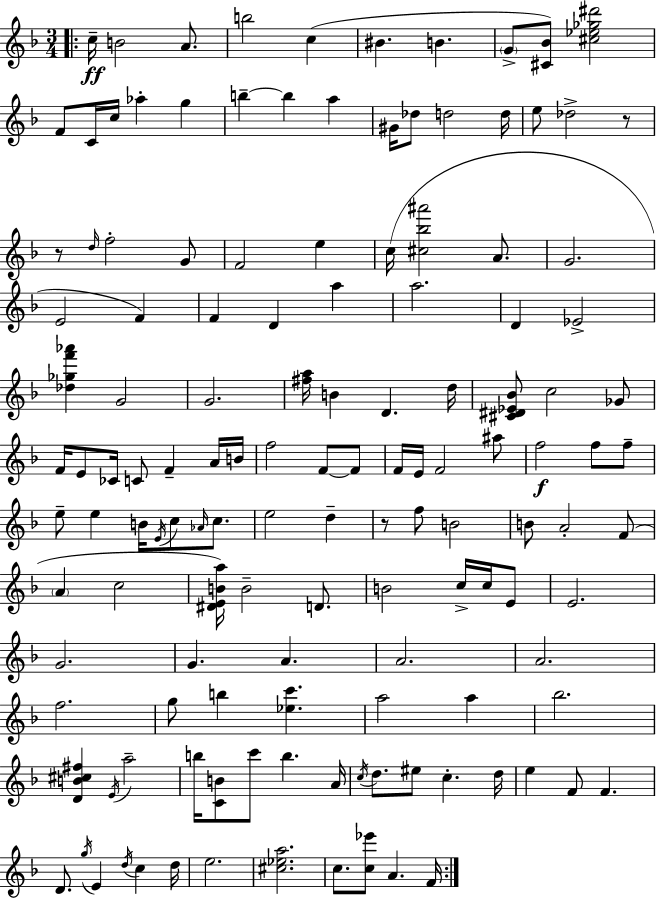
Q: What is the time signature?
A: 3/4